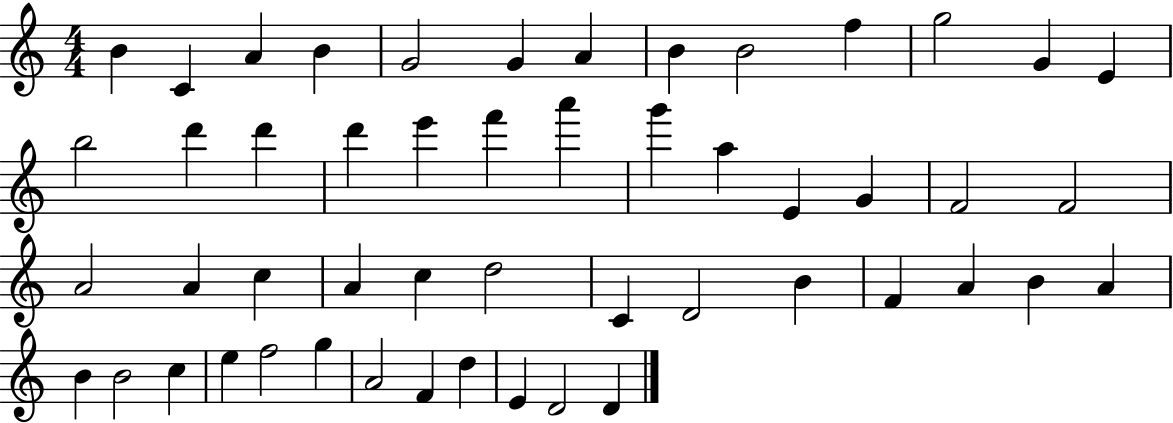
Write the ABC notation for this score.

X:1
T:
M:4/4
L:1/8
K:C
B2 C2 A2 B2 | G4 G2 A2 | B2 B4 f2 | g4 G2 E2 |
b4 d'2 d'2 | d'2 e'2 f'2 a'2 | g'2 a2 E2 G2 | F4 F4 |
A4 A2 c2 | A2 c2 d4 | C2 D4 B2 | F2 A2 B2 A2 |
B2 B4 c2 | e2 f4 g2 | A4 F2 d2 | E2 D4 D2 |]